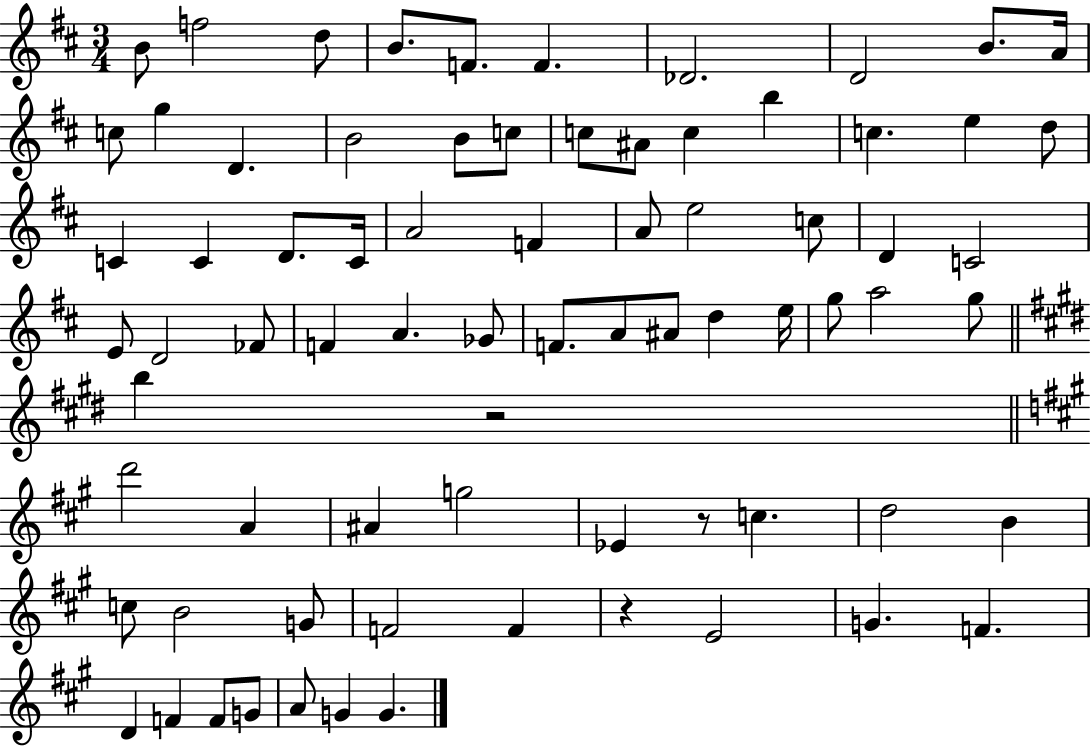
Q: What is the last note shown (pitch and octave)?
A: G4